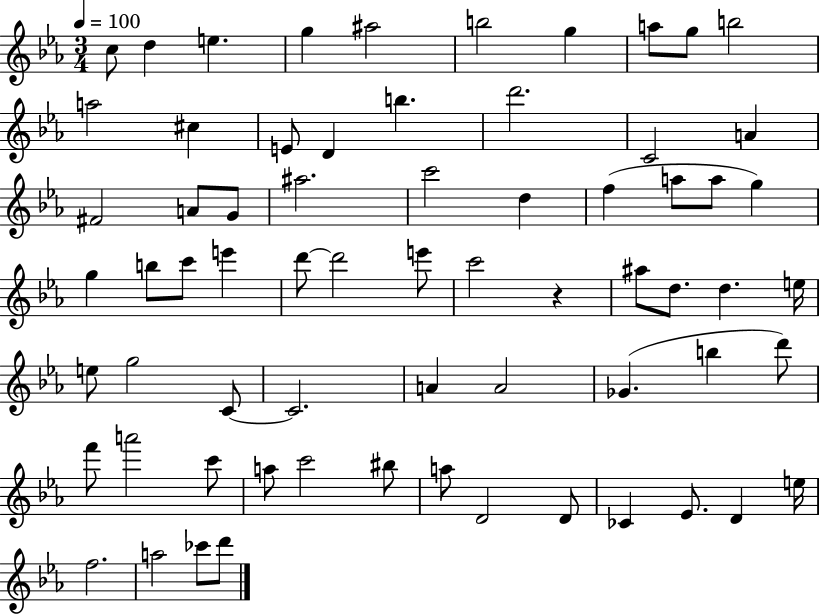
C5/e D5/q E5/q. G5/q A#5/h B5/h G5/q A5/e G5/e B5/h A5/h C#5/q E4/e D4/q B5/q. D6/h. C4/h A4/q F#4/h A4/e G4/e A#5/h. C6/h D5/q F5/q A5/e A5/e G5/q G5/q B5/e C6/e E6/q D6/e D6/h E6/e C6/h R/q A#5/e D5/e. D5/q. E5/s E5/e G5/h C4/e C4/h. A4/q A4/h Gb4/q. B5/q D6/e F6/e A6/h C6/e A5/e C6/h B#5/e A5/e D4/h D4/e Cb4/q Eb4/e. D4/q E5/s F5/h. A5/h Cb6/e D6/e